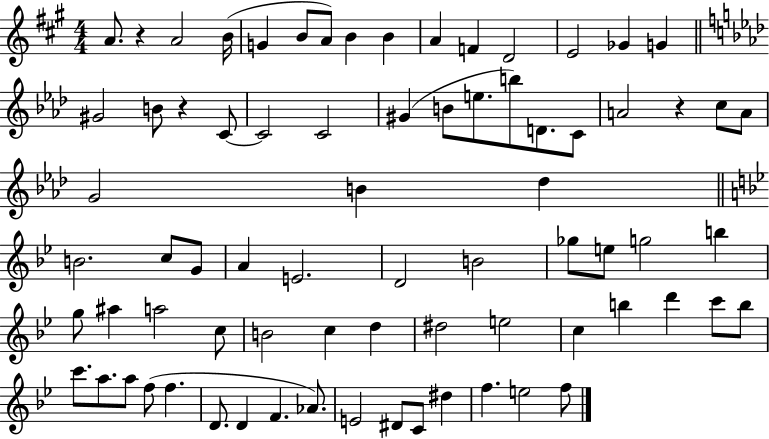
A4/e. R/q A4/h B4/s G4/q B4/e A4/e B4/q B4/q A4/q F4/q D4/h E4/h Gb4/q G4/q G#4/h B4/e R/q C4/e C4/h C4/h G#4/q B4/e E5/e. B5/e D4/e. C4/e A4/h R/q C5/e A4/e G4/h B4/q Db5/q B4/h. C5/e G4/e A4/q E4/h. D4/h B4/h Gb5/e E5/e G5/h B5/q G5/e A#5/q A5/h C5/e B4/h C5/q D5/q D#5/h E5/h C5/q B5/q D6/q C6/e B5/e C6/e. A5/e. A5/e F5/e F5/q. D4/e. D4/q F4/q. Ab4/e. E4/h D#4/e C4/e D#5/q F5/q. E5/h F5/e